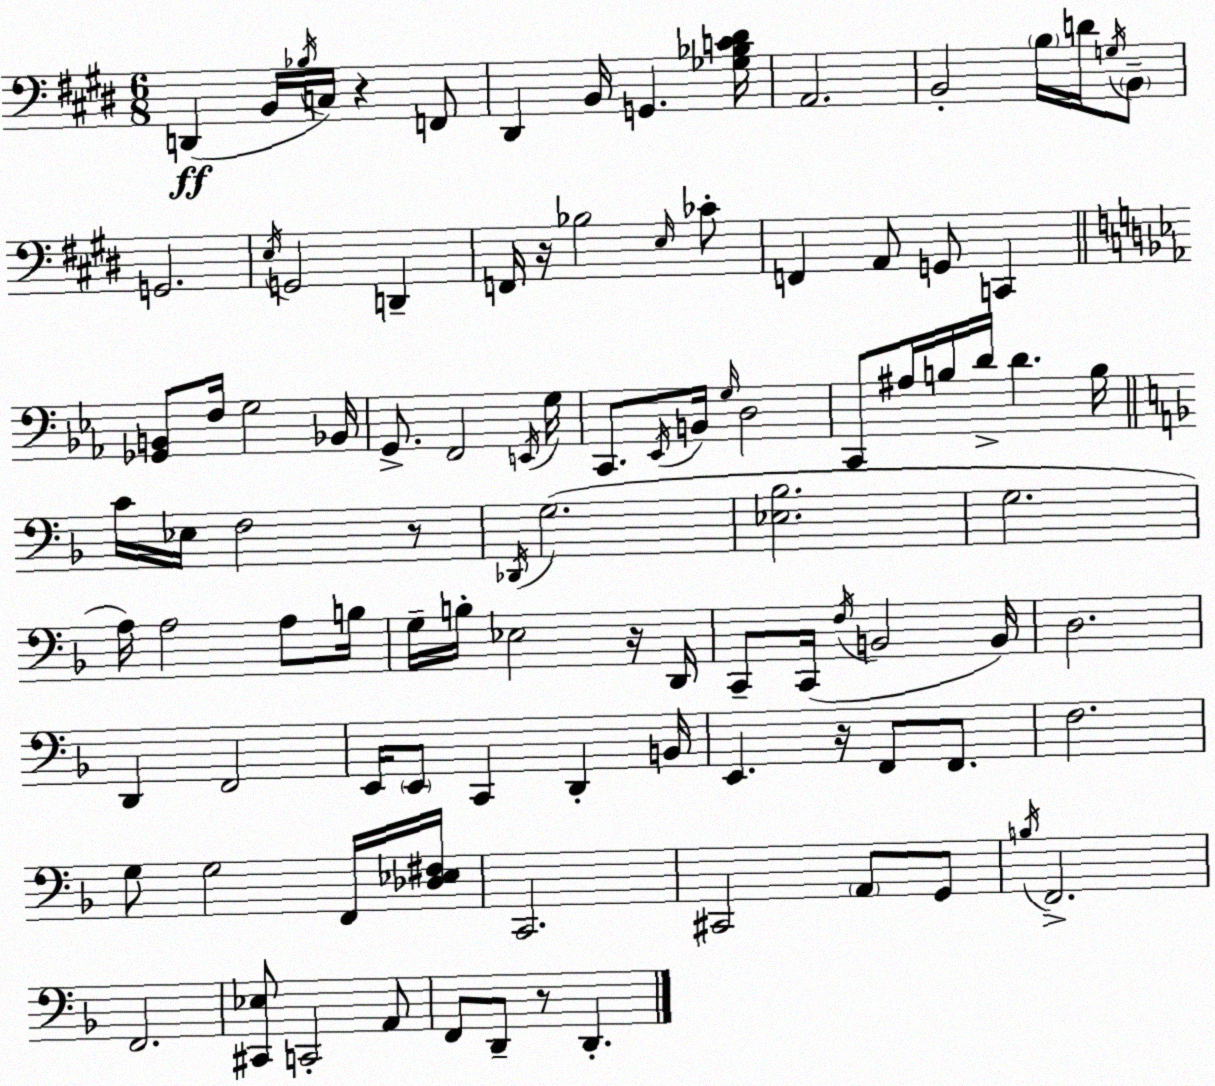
X:1
T:
M:6/8
L:1/8
K:E clef=bass
(!ff!=D,,2 B,,/2 {/_B,/2} =C,/2) z2 =F,, | D,,2 B,,/2 =G,,3 [_G,_B,=CD]/2 | A,,6 | .B,,4 B,/2 =D/2 {/=G,/2} !tenuto!B,, |
=G,,6 | {/E,/2} =G,,4 !tenuto!=D,,2 | =F,,/2 z/2 _B,4 {E,/2} ._C | =F,,2 A,, =G,, =C,,2 ||
K:Cm clef=bass
[_G,,=B,,] F,/2 =G,4 _B,,/2 | !accent!G,,3/2 F,,4 {/=E,,/2} G,/2 | C,,3/2 {/E,,/2} =B,,/2 {G,/2} D,4 | C,, ^A,/2 =B,/2 !accent!D/2 D3 =B,/2 ||
K:Dm clef=bass
C/2 _E,/2 F,4 z | {/_D,,/2} (G,6 | [_E,B,]6 | G,6 |
A,/2) A,4 A, =B,/2 | !tenuto!G,/2 .=B,/2 _E,4 z/2 D,,/2 | !tenuto!C,, (C,,/2 {/F,/2} =B,,4 =B,,/2) | D,6 |
D,,2 F,,4 | E,,/2 E,, C,,2 .D,,2 =B,,/2 | E,,3 z/2 F,, F,,3/2 | F,6 |
G, G,4 F,,/2 [_D,_E,^F,]/2 | C,,6 | ^C,,4 A,, G,, | {/=B,/2} !accent!F,,6 |
F,,6 | [^C,,_E,] .=C,,4 A,, | F,, !tenuto!D,, z .D,,3 |]